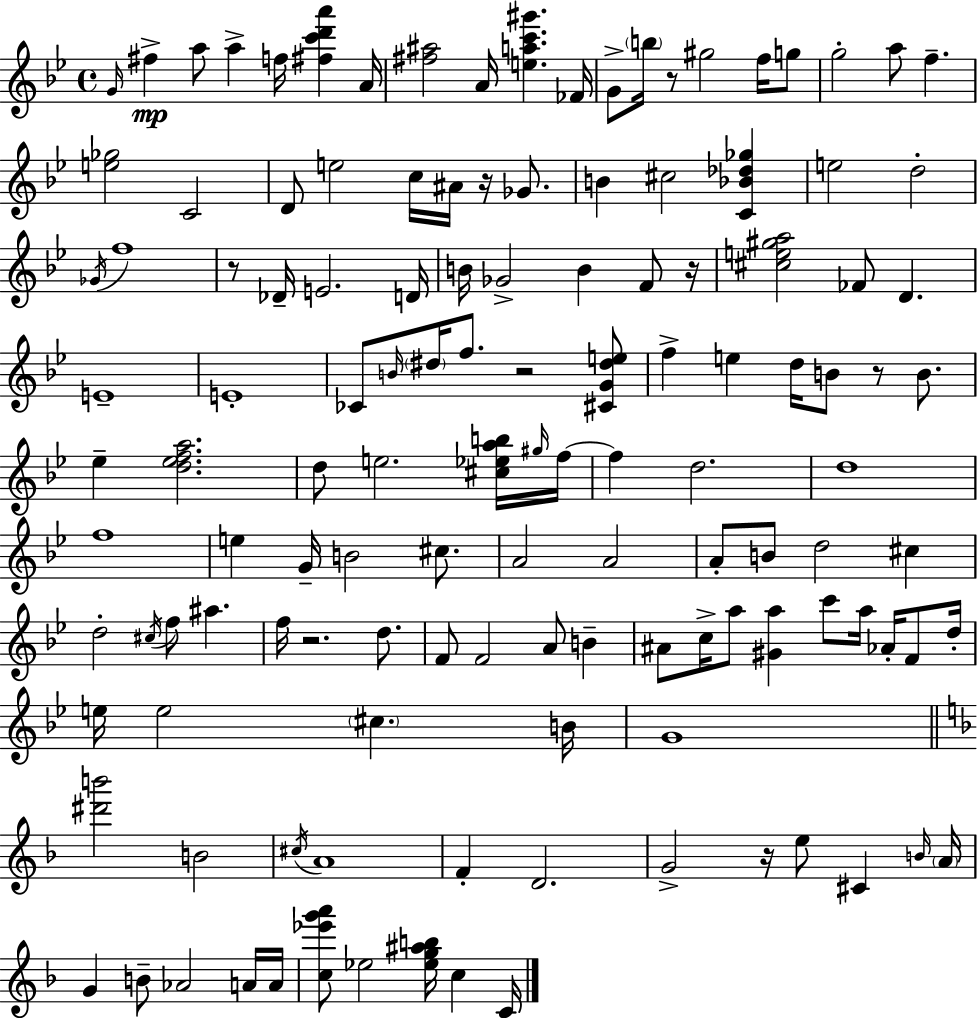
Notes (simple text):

{G4/s} F#5/q A5/e A5/q F5/s [F#5,C6,D6,A6]/q A4/s [F#5,A#5]/h A4/s [E5,A5,C6,G#6]/q. Fb4/s G4/e B5/s R/e G#5/h F5/s G5/e G5/h A5/e F5/q. [E5,Gb5]/h C4/h D4/e E5/h C5/s A#4/s R/s Gb4/e. B4/q C#5/h [C4,Bb4,Db5,Gb5]/q E5/h D5/h {Gb4/s} F5/w R/e Db4/s E4/h. D4/s B4/s Gb4/h B4/q F4/e R/s [C#5,E5,G#5,A5]/h Fb4/e D4/q. E4/w E4/w Cb4/e {B4/s} D#5/s F5/e. R/h [C#4,G4,D#5,E5]/e F5/q E5/q D5/s B4/e R/e B4/e. Eb5/q [D5,Eb5,F5,A5]/h. D5/e E5/h. [C#5,Eb5,A5,B5]/s {G#5/s} F5/s F5/q D5/h. D5/w F5/w E5/q G4/s B4/h C#5/e. A4/h A4/h A4/e B4/e D5/h C#5/q D5/h {C#5/s} F5/e A#5/q. F5/s R/h. D5/e. F4/e F4/h A4/e B4/q A#4/e C5/s A5/e [G#4,A5]/q C6/e A5/s Ab4/s F4/e D5/s E5/s E5/h C#5/q. B4/s G4/w [D#6,B6]/h B4/h {C#5/s} A4/w F4/q D4/h. G4/h R/s E5/e C#4/q {B4/s} A4/s G4/q B4/e Ab4/h A4/s A4/s [C5,Eb6,G6,A6]/e Eb5/h [Eb5,G5,A#5,B5]/s C5/q C4/s